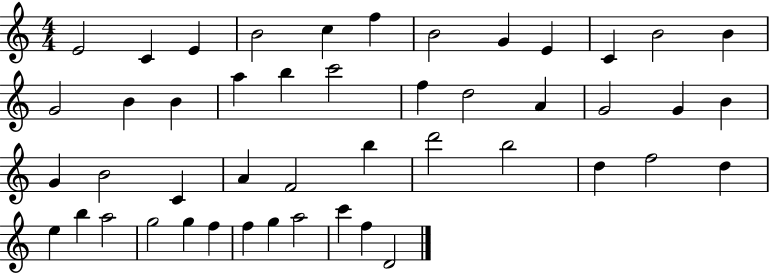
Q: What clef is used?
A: treble